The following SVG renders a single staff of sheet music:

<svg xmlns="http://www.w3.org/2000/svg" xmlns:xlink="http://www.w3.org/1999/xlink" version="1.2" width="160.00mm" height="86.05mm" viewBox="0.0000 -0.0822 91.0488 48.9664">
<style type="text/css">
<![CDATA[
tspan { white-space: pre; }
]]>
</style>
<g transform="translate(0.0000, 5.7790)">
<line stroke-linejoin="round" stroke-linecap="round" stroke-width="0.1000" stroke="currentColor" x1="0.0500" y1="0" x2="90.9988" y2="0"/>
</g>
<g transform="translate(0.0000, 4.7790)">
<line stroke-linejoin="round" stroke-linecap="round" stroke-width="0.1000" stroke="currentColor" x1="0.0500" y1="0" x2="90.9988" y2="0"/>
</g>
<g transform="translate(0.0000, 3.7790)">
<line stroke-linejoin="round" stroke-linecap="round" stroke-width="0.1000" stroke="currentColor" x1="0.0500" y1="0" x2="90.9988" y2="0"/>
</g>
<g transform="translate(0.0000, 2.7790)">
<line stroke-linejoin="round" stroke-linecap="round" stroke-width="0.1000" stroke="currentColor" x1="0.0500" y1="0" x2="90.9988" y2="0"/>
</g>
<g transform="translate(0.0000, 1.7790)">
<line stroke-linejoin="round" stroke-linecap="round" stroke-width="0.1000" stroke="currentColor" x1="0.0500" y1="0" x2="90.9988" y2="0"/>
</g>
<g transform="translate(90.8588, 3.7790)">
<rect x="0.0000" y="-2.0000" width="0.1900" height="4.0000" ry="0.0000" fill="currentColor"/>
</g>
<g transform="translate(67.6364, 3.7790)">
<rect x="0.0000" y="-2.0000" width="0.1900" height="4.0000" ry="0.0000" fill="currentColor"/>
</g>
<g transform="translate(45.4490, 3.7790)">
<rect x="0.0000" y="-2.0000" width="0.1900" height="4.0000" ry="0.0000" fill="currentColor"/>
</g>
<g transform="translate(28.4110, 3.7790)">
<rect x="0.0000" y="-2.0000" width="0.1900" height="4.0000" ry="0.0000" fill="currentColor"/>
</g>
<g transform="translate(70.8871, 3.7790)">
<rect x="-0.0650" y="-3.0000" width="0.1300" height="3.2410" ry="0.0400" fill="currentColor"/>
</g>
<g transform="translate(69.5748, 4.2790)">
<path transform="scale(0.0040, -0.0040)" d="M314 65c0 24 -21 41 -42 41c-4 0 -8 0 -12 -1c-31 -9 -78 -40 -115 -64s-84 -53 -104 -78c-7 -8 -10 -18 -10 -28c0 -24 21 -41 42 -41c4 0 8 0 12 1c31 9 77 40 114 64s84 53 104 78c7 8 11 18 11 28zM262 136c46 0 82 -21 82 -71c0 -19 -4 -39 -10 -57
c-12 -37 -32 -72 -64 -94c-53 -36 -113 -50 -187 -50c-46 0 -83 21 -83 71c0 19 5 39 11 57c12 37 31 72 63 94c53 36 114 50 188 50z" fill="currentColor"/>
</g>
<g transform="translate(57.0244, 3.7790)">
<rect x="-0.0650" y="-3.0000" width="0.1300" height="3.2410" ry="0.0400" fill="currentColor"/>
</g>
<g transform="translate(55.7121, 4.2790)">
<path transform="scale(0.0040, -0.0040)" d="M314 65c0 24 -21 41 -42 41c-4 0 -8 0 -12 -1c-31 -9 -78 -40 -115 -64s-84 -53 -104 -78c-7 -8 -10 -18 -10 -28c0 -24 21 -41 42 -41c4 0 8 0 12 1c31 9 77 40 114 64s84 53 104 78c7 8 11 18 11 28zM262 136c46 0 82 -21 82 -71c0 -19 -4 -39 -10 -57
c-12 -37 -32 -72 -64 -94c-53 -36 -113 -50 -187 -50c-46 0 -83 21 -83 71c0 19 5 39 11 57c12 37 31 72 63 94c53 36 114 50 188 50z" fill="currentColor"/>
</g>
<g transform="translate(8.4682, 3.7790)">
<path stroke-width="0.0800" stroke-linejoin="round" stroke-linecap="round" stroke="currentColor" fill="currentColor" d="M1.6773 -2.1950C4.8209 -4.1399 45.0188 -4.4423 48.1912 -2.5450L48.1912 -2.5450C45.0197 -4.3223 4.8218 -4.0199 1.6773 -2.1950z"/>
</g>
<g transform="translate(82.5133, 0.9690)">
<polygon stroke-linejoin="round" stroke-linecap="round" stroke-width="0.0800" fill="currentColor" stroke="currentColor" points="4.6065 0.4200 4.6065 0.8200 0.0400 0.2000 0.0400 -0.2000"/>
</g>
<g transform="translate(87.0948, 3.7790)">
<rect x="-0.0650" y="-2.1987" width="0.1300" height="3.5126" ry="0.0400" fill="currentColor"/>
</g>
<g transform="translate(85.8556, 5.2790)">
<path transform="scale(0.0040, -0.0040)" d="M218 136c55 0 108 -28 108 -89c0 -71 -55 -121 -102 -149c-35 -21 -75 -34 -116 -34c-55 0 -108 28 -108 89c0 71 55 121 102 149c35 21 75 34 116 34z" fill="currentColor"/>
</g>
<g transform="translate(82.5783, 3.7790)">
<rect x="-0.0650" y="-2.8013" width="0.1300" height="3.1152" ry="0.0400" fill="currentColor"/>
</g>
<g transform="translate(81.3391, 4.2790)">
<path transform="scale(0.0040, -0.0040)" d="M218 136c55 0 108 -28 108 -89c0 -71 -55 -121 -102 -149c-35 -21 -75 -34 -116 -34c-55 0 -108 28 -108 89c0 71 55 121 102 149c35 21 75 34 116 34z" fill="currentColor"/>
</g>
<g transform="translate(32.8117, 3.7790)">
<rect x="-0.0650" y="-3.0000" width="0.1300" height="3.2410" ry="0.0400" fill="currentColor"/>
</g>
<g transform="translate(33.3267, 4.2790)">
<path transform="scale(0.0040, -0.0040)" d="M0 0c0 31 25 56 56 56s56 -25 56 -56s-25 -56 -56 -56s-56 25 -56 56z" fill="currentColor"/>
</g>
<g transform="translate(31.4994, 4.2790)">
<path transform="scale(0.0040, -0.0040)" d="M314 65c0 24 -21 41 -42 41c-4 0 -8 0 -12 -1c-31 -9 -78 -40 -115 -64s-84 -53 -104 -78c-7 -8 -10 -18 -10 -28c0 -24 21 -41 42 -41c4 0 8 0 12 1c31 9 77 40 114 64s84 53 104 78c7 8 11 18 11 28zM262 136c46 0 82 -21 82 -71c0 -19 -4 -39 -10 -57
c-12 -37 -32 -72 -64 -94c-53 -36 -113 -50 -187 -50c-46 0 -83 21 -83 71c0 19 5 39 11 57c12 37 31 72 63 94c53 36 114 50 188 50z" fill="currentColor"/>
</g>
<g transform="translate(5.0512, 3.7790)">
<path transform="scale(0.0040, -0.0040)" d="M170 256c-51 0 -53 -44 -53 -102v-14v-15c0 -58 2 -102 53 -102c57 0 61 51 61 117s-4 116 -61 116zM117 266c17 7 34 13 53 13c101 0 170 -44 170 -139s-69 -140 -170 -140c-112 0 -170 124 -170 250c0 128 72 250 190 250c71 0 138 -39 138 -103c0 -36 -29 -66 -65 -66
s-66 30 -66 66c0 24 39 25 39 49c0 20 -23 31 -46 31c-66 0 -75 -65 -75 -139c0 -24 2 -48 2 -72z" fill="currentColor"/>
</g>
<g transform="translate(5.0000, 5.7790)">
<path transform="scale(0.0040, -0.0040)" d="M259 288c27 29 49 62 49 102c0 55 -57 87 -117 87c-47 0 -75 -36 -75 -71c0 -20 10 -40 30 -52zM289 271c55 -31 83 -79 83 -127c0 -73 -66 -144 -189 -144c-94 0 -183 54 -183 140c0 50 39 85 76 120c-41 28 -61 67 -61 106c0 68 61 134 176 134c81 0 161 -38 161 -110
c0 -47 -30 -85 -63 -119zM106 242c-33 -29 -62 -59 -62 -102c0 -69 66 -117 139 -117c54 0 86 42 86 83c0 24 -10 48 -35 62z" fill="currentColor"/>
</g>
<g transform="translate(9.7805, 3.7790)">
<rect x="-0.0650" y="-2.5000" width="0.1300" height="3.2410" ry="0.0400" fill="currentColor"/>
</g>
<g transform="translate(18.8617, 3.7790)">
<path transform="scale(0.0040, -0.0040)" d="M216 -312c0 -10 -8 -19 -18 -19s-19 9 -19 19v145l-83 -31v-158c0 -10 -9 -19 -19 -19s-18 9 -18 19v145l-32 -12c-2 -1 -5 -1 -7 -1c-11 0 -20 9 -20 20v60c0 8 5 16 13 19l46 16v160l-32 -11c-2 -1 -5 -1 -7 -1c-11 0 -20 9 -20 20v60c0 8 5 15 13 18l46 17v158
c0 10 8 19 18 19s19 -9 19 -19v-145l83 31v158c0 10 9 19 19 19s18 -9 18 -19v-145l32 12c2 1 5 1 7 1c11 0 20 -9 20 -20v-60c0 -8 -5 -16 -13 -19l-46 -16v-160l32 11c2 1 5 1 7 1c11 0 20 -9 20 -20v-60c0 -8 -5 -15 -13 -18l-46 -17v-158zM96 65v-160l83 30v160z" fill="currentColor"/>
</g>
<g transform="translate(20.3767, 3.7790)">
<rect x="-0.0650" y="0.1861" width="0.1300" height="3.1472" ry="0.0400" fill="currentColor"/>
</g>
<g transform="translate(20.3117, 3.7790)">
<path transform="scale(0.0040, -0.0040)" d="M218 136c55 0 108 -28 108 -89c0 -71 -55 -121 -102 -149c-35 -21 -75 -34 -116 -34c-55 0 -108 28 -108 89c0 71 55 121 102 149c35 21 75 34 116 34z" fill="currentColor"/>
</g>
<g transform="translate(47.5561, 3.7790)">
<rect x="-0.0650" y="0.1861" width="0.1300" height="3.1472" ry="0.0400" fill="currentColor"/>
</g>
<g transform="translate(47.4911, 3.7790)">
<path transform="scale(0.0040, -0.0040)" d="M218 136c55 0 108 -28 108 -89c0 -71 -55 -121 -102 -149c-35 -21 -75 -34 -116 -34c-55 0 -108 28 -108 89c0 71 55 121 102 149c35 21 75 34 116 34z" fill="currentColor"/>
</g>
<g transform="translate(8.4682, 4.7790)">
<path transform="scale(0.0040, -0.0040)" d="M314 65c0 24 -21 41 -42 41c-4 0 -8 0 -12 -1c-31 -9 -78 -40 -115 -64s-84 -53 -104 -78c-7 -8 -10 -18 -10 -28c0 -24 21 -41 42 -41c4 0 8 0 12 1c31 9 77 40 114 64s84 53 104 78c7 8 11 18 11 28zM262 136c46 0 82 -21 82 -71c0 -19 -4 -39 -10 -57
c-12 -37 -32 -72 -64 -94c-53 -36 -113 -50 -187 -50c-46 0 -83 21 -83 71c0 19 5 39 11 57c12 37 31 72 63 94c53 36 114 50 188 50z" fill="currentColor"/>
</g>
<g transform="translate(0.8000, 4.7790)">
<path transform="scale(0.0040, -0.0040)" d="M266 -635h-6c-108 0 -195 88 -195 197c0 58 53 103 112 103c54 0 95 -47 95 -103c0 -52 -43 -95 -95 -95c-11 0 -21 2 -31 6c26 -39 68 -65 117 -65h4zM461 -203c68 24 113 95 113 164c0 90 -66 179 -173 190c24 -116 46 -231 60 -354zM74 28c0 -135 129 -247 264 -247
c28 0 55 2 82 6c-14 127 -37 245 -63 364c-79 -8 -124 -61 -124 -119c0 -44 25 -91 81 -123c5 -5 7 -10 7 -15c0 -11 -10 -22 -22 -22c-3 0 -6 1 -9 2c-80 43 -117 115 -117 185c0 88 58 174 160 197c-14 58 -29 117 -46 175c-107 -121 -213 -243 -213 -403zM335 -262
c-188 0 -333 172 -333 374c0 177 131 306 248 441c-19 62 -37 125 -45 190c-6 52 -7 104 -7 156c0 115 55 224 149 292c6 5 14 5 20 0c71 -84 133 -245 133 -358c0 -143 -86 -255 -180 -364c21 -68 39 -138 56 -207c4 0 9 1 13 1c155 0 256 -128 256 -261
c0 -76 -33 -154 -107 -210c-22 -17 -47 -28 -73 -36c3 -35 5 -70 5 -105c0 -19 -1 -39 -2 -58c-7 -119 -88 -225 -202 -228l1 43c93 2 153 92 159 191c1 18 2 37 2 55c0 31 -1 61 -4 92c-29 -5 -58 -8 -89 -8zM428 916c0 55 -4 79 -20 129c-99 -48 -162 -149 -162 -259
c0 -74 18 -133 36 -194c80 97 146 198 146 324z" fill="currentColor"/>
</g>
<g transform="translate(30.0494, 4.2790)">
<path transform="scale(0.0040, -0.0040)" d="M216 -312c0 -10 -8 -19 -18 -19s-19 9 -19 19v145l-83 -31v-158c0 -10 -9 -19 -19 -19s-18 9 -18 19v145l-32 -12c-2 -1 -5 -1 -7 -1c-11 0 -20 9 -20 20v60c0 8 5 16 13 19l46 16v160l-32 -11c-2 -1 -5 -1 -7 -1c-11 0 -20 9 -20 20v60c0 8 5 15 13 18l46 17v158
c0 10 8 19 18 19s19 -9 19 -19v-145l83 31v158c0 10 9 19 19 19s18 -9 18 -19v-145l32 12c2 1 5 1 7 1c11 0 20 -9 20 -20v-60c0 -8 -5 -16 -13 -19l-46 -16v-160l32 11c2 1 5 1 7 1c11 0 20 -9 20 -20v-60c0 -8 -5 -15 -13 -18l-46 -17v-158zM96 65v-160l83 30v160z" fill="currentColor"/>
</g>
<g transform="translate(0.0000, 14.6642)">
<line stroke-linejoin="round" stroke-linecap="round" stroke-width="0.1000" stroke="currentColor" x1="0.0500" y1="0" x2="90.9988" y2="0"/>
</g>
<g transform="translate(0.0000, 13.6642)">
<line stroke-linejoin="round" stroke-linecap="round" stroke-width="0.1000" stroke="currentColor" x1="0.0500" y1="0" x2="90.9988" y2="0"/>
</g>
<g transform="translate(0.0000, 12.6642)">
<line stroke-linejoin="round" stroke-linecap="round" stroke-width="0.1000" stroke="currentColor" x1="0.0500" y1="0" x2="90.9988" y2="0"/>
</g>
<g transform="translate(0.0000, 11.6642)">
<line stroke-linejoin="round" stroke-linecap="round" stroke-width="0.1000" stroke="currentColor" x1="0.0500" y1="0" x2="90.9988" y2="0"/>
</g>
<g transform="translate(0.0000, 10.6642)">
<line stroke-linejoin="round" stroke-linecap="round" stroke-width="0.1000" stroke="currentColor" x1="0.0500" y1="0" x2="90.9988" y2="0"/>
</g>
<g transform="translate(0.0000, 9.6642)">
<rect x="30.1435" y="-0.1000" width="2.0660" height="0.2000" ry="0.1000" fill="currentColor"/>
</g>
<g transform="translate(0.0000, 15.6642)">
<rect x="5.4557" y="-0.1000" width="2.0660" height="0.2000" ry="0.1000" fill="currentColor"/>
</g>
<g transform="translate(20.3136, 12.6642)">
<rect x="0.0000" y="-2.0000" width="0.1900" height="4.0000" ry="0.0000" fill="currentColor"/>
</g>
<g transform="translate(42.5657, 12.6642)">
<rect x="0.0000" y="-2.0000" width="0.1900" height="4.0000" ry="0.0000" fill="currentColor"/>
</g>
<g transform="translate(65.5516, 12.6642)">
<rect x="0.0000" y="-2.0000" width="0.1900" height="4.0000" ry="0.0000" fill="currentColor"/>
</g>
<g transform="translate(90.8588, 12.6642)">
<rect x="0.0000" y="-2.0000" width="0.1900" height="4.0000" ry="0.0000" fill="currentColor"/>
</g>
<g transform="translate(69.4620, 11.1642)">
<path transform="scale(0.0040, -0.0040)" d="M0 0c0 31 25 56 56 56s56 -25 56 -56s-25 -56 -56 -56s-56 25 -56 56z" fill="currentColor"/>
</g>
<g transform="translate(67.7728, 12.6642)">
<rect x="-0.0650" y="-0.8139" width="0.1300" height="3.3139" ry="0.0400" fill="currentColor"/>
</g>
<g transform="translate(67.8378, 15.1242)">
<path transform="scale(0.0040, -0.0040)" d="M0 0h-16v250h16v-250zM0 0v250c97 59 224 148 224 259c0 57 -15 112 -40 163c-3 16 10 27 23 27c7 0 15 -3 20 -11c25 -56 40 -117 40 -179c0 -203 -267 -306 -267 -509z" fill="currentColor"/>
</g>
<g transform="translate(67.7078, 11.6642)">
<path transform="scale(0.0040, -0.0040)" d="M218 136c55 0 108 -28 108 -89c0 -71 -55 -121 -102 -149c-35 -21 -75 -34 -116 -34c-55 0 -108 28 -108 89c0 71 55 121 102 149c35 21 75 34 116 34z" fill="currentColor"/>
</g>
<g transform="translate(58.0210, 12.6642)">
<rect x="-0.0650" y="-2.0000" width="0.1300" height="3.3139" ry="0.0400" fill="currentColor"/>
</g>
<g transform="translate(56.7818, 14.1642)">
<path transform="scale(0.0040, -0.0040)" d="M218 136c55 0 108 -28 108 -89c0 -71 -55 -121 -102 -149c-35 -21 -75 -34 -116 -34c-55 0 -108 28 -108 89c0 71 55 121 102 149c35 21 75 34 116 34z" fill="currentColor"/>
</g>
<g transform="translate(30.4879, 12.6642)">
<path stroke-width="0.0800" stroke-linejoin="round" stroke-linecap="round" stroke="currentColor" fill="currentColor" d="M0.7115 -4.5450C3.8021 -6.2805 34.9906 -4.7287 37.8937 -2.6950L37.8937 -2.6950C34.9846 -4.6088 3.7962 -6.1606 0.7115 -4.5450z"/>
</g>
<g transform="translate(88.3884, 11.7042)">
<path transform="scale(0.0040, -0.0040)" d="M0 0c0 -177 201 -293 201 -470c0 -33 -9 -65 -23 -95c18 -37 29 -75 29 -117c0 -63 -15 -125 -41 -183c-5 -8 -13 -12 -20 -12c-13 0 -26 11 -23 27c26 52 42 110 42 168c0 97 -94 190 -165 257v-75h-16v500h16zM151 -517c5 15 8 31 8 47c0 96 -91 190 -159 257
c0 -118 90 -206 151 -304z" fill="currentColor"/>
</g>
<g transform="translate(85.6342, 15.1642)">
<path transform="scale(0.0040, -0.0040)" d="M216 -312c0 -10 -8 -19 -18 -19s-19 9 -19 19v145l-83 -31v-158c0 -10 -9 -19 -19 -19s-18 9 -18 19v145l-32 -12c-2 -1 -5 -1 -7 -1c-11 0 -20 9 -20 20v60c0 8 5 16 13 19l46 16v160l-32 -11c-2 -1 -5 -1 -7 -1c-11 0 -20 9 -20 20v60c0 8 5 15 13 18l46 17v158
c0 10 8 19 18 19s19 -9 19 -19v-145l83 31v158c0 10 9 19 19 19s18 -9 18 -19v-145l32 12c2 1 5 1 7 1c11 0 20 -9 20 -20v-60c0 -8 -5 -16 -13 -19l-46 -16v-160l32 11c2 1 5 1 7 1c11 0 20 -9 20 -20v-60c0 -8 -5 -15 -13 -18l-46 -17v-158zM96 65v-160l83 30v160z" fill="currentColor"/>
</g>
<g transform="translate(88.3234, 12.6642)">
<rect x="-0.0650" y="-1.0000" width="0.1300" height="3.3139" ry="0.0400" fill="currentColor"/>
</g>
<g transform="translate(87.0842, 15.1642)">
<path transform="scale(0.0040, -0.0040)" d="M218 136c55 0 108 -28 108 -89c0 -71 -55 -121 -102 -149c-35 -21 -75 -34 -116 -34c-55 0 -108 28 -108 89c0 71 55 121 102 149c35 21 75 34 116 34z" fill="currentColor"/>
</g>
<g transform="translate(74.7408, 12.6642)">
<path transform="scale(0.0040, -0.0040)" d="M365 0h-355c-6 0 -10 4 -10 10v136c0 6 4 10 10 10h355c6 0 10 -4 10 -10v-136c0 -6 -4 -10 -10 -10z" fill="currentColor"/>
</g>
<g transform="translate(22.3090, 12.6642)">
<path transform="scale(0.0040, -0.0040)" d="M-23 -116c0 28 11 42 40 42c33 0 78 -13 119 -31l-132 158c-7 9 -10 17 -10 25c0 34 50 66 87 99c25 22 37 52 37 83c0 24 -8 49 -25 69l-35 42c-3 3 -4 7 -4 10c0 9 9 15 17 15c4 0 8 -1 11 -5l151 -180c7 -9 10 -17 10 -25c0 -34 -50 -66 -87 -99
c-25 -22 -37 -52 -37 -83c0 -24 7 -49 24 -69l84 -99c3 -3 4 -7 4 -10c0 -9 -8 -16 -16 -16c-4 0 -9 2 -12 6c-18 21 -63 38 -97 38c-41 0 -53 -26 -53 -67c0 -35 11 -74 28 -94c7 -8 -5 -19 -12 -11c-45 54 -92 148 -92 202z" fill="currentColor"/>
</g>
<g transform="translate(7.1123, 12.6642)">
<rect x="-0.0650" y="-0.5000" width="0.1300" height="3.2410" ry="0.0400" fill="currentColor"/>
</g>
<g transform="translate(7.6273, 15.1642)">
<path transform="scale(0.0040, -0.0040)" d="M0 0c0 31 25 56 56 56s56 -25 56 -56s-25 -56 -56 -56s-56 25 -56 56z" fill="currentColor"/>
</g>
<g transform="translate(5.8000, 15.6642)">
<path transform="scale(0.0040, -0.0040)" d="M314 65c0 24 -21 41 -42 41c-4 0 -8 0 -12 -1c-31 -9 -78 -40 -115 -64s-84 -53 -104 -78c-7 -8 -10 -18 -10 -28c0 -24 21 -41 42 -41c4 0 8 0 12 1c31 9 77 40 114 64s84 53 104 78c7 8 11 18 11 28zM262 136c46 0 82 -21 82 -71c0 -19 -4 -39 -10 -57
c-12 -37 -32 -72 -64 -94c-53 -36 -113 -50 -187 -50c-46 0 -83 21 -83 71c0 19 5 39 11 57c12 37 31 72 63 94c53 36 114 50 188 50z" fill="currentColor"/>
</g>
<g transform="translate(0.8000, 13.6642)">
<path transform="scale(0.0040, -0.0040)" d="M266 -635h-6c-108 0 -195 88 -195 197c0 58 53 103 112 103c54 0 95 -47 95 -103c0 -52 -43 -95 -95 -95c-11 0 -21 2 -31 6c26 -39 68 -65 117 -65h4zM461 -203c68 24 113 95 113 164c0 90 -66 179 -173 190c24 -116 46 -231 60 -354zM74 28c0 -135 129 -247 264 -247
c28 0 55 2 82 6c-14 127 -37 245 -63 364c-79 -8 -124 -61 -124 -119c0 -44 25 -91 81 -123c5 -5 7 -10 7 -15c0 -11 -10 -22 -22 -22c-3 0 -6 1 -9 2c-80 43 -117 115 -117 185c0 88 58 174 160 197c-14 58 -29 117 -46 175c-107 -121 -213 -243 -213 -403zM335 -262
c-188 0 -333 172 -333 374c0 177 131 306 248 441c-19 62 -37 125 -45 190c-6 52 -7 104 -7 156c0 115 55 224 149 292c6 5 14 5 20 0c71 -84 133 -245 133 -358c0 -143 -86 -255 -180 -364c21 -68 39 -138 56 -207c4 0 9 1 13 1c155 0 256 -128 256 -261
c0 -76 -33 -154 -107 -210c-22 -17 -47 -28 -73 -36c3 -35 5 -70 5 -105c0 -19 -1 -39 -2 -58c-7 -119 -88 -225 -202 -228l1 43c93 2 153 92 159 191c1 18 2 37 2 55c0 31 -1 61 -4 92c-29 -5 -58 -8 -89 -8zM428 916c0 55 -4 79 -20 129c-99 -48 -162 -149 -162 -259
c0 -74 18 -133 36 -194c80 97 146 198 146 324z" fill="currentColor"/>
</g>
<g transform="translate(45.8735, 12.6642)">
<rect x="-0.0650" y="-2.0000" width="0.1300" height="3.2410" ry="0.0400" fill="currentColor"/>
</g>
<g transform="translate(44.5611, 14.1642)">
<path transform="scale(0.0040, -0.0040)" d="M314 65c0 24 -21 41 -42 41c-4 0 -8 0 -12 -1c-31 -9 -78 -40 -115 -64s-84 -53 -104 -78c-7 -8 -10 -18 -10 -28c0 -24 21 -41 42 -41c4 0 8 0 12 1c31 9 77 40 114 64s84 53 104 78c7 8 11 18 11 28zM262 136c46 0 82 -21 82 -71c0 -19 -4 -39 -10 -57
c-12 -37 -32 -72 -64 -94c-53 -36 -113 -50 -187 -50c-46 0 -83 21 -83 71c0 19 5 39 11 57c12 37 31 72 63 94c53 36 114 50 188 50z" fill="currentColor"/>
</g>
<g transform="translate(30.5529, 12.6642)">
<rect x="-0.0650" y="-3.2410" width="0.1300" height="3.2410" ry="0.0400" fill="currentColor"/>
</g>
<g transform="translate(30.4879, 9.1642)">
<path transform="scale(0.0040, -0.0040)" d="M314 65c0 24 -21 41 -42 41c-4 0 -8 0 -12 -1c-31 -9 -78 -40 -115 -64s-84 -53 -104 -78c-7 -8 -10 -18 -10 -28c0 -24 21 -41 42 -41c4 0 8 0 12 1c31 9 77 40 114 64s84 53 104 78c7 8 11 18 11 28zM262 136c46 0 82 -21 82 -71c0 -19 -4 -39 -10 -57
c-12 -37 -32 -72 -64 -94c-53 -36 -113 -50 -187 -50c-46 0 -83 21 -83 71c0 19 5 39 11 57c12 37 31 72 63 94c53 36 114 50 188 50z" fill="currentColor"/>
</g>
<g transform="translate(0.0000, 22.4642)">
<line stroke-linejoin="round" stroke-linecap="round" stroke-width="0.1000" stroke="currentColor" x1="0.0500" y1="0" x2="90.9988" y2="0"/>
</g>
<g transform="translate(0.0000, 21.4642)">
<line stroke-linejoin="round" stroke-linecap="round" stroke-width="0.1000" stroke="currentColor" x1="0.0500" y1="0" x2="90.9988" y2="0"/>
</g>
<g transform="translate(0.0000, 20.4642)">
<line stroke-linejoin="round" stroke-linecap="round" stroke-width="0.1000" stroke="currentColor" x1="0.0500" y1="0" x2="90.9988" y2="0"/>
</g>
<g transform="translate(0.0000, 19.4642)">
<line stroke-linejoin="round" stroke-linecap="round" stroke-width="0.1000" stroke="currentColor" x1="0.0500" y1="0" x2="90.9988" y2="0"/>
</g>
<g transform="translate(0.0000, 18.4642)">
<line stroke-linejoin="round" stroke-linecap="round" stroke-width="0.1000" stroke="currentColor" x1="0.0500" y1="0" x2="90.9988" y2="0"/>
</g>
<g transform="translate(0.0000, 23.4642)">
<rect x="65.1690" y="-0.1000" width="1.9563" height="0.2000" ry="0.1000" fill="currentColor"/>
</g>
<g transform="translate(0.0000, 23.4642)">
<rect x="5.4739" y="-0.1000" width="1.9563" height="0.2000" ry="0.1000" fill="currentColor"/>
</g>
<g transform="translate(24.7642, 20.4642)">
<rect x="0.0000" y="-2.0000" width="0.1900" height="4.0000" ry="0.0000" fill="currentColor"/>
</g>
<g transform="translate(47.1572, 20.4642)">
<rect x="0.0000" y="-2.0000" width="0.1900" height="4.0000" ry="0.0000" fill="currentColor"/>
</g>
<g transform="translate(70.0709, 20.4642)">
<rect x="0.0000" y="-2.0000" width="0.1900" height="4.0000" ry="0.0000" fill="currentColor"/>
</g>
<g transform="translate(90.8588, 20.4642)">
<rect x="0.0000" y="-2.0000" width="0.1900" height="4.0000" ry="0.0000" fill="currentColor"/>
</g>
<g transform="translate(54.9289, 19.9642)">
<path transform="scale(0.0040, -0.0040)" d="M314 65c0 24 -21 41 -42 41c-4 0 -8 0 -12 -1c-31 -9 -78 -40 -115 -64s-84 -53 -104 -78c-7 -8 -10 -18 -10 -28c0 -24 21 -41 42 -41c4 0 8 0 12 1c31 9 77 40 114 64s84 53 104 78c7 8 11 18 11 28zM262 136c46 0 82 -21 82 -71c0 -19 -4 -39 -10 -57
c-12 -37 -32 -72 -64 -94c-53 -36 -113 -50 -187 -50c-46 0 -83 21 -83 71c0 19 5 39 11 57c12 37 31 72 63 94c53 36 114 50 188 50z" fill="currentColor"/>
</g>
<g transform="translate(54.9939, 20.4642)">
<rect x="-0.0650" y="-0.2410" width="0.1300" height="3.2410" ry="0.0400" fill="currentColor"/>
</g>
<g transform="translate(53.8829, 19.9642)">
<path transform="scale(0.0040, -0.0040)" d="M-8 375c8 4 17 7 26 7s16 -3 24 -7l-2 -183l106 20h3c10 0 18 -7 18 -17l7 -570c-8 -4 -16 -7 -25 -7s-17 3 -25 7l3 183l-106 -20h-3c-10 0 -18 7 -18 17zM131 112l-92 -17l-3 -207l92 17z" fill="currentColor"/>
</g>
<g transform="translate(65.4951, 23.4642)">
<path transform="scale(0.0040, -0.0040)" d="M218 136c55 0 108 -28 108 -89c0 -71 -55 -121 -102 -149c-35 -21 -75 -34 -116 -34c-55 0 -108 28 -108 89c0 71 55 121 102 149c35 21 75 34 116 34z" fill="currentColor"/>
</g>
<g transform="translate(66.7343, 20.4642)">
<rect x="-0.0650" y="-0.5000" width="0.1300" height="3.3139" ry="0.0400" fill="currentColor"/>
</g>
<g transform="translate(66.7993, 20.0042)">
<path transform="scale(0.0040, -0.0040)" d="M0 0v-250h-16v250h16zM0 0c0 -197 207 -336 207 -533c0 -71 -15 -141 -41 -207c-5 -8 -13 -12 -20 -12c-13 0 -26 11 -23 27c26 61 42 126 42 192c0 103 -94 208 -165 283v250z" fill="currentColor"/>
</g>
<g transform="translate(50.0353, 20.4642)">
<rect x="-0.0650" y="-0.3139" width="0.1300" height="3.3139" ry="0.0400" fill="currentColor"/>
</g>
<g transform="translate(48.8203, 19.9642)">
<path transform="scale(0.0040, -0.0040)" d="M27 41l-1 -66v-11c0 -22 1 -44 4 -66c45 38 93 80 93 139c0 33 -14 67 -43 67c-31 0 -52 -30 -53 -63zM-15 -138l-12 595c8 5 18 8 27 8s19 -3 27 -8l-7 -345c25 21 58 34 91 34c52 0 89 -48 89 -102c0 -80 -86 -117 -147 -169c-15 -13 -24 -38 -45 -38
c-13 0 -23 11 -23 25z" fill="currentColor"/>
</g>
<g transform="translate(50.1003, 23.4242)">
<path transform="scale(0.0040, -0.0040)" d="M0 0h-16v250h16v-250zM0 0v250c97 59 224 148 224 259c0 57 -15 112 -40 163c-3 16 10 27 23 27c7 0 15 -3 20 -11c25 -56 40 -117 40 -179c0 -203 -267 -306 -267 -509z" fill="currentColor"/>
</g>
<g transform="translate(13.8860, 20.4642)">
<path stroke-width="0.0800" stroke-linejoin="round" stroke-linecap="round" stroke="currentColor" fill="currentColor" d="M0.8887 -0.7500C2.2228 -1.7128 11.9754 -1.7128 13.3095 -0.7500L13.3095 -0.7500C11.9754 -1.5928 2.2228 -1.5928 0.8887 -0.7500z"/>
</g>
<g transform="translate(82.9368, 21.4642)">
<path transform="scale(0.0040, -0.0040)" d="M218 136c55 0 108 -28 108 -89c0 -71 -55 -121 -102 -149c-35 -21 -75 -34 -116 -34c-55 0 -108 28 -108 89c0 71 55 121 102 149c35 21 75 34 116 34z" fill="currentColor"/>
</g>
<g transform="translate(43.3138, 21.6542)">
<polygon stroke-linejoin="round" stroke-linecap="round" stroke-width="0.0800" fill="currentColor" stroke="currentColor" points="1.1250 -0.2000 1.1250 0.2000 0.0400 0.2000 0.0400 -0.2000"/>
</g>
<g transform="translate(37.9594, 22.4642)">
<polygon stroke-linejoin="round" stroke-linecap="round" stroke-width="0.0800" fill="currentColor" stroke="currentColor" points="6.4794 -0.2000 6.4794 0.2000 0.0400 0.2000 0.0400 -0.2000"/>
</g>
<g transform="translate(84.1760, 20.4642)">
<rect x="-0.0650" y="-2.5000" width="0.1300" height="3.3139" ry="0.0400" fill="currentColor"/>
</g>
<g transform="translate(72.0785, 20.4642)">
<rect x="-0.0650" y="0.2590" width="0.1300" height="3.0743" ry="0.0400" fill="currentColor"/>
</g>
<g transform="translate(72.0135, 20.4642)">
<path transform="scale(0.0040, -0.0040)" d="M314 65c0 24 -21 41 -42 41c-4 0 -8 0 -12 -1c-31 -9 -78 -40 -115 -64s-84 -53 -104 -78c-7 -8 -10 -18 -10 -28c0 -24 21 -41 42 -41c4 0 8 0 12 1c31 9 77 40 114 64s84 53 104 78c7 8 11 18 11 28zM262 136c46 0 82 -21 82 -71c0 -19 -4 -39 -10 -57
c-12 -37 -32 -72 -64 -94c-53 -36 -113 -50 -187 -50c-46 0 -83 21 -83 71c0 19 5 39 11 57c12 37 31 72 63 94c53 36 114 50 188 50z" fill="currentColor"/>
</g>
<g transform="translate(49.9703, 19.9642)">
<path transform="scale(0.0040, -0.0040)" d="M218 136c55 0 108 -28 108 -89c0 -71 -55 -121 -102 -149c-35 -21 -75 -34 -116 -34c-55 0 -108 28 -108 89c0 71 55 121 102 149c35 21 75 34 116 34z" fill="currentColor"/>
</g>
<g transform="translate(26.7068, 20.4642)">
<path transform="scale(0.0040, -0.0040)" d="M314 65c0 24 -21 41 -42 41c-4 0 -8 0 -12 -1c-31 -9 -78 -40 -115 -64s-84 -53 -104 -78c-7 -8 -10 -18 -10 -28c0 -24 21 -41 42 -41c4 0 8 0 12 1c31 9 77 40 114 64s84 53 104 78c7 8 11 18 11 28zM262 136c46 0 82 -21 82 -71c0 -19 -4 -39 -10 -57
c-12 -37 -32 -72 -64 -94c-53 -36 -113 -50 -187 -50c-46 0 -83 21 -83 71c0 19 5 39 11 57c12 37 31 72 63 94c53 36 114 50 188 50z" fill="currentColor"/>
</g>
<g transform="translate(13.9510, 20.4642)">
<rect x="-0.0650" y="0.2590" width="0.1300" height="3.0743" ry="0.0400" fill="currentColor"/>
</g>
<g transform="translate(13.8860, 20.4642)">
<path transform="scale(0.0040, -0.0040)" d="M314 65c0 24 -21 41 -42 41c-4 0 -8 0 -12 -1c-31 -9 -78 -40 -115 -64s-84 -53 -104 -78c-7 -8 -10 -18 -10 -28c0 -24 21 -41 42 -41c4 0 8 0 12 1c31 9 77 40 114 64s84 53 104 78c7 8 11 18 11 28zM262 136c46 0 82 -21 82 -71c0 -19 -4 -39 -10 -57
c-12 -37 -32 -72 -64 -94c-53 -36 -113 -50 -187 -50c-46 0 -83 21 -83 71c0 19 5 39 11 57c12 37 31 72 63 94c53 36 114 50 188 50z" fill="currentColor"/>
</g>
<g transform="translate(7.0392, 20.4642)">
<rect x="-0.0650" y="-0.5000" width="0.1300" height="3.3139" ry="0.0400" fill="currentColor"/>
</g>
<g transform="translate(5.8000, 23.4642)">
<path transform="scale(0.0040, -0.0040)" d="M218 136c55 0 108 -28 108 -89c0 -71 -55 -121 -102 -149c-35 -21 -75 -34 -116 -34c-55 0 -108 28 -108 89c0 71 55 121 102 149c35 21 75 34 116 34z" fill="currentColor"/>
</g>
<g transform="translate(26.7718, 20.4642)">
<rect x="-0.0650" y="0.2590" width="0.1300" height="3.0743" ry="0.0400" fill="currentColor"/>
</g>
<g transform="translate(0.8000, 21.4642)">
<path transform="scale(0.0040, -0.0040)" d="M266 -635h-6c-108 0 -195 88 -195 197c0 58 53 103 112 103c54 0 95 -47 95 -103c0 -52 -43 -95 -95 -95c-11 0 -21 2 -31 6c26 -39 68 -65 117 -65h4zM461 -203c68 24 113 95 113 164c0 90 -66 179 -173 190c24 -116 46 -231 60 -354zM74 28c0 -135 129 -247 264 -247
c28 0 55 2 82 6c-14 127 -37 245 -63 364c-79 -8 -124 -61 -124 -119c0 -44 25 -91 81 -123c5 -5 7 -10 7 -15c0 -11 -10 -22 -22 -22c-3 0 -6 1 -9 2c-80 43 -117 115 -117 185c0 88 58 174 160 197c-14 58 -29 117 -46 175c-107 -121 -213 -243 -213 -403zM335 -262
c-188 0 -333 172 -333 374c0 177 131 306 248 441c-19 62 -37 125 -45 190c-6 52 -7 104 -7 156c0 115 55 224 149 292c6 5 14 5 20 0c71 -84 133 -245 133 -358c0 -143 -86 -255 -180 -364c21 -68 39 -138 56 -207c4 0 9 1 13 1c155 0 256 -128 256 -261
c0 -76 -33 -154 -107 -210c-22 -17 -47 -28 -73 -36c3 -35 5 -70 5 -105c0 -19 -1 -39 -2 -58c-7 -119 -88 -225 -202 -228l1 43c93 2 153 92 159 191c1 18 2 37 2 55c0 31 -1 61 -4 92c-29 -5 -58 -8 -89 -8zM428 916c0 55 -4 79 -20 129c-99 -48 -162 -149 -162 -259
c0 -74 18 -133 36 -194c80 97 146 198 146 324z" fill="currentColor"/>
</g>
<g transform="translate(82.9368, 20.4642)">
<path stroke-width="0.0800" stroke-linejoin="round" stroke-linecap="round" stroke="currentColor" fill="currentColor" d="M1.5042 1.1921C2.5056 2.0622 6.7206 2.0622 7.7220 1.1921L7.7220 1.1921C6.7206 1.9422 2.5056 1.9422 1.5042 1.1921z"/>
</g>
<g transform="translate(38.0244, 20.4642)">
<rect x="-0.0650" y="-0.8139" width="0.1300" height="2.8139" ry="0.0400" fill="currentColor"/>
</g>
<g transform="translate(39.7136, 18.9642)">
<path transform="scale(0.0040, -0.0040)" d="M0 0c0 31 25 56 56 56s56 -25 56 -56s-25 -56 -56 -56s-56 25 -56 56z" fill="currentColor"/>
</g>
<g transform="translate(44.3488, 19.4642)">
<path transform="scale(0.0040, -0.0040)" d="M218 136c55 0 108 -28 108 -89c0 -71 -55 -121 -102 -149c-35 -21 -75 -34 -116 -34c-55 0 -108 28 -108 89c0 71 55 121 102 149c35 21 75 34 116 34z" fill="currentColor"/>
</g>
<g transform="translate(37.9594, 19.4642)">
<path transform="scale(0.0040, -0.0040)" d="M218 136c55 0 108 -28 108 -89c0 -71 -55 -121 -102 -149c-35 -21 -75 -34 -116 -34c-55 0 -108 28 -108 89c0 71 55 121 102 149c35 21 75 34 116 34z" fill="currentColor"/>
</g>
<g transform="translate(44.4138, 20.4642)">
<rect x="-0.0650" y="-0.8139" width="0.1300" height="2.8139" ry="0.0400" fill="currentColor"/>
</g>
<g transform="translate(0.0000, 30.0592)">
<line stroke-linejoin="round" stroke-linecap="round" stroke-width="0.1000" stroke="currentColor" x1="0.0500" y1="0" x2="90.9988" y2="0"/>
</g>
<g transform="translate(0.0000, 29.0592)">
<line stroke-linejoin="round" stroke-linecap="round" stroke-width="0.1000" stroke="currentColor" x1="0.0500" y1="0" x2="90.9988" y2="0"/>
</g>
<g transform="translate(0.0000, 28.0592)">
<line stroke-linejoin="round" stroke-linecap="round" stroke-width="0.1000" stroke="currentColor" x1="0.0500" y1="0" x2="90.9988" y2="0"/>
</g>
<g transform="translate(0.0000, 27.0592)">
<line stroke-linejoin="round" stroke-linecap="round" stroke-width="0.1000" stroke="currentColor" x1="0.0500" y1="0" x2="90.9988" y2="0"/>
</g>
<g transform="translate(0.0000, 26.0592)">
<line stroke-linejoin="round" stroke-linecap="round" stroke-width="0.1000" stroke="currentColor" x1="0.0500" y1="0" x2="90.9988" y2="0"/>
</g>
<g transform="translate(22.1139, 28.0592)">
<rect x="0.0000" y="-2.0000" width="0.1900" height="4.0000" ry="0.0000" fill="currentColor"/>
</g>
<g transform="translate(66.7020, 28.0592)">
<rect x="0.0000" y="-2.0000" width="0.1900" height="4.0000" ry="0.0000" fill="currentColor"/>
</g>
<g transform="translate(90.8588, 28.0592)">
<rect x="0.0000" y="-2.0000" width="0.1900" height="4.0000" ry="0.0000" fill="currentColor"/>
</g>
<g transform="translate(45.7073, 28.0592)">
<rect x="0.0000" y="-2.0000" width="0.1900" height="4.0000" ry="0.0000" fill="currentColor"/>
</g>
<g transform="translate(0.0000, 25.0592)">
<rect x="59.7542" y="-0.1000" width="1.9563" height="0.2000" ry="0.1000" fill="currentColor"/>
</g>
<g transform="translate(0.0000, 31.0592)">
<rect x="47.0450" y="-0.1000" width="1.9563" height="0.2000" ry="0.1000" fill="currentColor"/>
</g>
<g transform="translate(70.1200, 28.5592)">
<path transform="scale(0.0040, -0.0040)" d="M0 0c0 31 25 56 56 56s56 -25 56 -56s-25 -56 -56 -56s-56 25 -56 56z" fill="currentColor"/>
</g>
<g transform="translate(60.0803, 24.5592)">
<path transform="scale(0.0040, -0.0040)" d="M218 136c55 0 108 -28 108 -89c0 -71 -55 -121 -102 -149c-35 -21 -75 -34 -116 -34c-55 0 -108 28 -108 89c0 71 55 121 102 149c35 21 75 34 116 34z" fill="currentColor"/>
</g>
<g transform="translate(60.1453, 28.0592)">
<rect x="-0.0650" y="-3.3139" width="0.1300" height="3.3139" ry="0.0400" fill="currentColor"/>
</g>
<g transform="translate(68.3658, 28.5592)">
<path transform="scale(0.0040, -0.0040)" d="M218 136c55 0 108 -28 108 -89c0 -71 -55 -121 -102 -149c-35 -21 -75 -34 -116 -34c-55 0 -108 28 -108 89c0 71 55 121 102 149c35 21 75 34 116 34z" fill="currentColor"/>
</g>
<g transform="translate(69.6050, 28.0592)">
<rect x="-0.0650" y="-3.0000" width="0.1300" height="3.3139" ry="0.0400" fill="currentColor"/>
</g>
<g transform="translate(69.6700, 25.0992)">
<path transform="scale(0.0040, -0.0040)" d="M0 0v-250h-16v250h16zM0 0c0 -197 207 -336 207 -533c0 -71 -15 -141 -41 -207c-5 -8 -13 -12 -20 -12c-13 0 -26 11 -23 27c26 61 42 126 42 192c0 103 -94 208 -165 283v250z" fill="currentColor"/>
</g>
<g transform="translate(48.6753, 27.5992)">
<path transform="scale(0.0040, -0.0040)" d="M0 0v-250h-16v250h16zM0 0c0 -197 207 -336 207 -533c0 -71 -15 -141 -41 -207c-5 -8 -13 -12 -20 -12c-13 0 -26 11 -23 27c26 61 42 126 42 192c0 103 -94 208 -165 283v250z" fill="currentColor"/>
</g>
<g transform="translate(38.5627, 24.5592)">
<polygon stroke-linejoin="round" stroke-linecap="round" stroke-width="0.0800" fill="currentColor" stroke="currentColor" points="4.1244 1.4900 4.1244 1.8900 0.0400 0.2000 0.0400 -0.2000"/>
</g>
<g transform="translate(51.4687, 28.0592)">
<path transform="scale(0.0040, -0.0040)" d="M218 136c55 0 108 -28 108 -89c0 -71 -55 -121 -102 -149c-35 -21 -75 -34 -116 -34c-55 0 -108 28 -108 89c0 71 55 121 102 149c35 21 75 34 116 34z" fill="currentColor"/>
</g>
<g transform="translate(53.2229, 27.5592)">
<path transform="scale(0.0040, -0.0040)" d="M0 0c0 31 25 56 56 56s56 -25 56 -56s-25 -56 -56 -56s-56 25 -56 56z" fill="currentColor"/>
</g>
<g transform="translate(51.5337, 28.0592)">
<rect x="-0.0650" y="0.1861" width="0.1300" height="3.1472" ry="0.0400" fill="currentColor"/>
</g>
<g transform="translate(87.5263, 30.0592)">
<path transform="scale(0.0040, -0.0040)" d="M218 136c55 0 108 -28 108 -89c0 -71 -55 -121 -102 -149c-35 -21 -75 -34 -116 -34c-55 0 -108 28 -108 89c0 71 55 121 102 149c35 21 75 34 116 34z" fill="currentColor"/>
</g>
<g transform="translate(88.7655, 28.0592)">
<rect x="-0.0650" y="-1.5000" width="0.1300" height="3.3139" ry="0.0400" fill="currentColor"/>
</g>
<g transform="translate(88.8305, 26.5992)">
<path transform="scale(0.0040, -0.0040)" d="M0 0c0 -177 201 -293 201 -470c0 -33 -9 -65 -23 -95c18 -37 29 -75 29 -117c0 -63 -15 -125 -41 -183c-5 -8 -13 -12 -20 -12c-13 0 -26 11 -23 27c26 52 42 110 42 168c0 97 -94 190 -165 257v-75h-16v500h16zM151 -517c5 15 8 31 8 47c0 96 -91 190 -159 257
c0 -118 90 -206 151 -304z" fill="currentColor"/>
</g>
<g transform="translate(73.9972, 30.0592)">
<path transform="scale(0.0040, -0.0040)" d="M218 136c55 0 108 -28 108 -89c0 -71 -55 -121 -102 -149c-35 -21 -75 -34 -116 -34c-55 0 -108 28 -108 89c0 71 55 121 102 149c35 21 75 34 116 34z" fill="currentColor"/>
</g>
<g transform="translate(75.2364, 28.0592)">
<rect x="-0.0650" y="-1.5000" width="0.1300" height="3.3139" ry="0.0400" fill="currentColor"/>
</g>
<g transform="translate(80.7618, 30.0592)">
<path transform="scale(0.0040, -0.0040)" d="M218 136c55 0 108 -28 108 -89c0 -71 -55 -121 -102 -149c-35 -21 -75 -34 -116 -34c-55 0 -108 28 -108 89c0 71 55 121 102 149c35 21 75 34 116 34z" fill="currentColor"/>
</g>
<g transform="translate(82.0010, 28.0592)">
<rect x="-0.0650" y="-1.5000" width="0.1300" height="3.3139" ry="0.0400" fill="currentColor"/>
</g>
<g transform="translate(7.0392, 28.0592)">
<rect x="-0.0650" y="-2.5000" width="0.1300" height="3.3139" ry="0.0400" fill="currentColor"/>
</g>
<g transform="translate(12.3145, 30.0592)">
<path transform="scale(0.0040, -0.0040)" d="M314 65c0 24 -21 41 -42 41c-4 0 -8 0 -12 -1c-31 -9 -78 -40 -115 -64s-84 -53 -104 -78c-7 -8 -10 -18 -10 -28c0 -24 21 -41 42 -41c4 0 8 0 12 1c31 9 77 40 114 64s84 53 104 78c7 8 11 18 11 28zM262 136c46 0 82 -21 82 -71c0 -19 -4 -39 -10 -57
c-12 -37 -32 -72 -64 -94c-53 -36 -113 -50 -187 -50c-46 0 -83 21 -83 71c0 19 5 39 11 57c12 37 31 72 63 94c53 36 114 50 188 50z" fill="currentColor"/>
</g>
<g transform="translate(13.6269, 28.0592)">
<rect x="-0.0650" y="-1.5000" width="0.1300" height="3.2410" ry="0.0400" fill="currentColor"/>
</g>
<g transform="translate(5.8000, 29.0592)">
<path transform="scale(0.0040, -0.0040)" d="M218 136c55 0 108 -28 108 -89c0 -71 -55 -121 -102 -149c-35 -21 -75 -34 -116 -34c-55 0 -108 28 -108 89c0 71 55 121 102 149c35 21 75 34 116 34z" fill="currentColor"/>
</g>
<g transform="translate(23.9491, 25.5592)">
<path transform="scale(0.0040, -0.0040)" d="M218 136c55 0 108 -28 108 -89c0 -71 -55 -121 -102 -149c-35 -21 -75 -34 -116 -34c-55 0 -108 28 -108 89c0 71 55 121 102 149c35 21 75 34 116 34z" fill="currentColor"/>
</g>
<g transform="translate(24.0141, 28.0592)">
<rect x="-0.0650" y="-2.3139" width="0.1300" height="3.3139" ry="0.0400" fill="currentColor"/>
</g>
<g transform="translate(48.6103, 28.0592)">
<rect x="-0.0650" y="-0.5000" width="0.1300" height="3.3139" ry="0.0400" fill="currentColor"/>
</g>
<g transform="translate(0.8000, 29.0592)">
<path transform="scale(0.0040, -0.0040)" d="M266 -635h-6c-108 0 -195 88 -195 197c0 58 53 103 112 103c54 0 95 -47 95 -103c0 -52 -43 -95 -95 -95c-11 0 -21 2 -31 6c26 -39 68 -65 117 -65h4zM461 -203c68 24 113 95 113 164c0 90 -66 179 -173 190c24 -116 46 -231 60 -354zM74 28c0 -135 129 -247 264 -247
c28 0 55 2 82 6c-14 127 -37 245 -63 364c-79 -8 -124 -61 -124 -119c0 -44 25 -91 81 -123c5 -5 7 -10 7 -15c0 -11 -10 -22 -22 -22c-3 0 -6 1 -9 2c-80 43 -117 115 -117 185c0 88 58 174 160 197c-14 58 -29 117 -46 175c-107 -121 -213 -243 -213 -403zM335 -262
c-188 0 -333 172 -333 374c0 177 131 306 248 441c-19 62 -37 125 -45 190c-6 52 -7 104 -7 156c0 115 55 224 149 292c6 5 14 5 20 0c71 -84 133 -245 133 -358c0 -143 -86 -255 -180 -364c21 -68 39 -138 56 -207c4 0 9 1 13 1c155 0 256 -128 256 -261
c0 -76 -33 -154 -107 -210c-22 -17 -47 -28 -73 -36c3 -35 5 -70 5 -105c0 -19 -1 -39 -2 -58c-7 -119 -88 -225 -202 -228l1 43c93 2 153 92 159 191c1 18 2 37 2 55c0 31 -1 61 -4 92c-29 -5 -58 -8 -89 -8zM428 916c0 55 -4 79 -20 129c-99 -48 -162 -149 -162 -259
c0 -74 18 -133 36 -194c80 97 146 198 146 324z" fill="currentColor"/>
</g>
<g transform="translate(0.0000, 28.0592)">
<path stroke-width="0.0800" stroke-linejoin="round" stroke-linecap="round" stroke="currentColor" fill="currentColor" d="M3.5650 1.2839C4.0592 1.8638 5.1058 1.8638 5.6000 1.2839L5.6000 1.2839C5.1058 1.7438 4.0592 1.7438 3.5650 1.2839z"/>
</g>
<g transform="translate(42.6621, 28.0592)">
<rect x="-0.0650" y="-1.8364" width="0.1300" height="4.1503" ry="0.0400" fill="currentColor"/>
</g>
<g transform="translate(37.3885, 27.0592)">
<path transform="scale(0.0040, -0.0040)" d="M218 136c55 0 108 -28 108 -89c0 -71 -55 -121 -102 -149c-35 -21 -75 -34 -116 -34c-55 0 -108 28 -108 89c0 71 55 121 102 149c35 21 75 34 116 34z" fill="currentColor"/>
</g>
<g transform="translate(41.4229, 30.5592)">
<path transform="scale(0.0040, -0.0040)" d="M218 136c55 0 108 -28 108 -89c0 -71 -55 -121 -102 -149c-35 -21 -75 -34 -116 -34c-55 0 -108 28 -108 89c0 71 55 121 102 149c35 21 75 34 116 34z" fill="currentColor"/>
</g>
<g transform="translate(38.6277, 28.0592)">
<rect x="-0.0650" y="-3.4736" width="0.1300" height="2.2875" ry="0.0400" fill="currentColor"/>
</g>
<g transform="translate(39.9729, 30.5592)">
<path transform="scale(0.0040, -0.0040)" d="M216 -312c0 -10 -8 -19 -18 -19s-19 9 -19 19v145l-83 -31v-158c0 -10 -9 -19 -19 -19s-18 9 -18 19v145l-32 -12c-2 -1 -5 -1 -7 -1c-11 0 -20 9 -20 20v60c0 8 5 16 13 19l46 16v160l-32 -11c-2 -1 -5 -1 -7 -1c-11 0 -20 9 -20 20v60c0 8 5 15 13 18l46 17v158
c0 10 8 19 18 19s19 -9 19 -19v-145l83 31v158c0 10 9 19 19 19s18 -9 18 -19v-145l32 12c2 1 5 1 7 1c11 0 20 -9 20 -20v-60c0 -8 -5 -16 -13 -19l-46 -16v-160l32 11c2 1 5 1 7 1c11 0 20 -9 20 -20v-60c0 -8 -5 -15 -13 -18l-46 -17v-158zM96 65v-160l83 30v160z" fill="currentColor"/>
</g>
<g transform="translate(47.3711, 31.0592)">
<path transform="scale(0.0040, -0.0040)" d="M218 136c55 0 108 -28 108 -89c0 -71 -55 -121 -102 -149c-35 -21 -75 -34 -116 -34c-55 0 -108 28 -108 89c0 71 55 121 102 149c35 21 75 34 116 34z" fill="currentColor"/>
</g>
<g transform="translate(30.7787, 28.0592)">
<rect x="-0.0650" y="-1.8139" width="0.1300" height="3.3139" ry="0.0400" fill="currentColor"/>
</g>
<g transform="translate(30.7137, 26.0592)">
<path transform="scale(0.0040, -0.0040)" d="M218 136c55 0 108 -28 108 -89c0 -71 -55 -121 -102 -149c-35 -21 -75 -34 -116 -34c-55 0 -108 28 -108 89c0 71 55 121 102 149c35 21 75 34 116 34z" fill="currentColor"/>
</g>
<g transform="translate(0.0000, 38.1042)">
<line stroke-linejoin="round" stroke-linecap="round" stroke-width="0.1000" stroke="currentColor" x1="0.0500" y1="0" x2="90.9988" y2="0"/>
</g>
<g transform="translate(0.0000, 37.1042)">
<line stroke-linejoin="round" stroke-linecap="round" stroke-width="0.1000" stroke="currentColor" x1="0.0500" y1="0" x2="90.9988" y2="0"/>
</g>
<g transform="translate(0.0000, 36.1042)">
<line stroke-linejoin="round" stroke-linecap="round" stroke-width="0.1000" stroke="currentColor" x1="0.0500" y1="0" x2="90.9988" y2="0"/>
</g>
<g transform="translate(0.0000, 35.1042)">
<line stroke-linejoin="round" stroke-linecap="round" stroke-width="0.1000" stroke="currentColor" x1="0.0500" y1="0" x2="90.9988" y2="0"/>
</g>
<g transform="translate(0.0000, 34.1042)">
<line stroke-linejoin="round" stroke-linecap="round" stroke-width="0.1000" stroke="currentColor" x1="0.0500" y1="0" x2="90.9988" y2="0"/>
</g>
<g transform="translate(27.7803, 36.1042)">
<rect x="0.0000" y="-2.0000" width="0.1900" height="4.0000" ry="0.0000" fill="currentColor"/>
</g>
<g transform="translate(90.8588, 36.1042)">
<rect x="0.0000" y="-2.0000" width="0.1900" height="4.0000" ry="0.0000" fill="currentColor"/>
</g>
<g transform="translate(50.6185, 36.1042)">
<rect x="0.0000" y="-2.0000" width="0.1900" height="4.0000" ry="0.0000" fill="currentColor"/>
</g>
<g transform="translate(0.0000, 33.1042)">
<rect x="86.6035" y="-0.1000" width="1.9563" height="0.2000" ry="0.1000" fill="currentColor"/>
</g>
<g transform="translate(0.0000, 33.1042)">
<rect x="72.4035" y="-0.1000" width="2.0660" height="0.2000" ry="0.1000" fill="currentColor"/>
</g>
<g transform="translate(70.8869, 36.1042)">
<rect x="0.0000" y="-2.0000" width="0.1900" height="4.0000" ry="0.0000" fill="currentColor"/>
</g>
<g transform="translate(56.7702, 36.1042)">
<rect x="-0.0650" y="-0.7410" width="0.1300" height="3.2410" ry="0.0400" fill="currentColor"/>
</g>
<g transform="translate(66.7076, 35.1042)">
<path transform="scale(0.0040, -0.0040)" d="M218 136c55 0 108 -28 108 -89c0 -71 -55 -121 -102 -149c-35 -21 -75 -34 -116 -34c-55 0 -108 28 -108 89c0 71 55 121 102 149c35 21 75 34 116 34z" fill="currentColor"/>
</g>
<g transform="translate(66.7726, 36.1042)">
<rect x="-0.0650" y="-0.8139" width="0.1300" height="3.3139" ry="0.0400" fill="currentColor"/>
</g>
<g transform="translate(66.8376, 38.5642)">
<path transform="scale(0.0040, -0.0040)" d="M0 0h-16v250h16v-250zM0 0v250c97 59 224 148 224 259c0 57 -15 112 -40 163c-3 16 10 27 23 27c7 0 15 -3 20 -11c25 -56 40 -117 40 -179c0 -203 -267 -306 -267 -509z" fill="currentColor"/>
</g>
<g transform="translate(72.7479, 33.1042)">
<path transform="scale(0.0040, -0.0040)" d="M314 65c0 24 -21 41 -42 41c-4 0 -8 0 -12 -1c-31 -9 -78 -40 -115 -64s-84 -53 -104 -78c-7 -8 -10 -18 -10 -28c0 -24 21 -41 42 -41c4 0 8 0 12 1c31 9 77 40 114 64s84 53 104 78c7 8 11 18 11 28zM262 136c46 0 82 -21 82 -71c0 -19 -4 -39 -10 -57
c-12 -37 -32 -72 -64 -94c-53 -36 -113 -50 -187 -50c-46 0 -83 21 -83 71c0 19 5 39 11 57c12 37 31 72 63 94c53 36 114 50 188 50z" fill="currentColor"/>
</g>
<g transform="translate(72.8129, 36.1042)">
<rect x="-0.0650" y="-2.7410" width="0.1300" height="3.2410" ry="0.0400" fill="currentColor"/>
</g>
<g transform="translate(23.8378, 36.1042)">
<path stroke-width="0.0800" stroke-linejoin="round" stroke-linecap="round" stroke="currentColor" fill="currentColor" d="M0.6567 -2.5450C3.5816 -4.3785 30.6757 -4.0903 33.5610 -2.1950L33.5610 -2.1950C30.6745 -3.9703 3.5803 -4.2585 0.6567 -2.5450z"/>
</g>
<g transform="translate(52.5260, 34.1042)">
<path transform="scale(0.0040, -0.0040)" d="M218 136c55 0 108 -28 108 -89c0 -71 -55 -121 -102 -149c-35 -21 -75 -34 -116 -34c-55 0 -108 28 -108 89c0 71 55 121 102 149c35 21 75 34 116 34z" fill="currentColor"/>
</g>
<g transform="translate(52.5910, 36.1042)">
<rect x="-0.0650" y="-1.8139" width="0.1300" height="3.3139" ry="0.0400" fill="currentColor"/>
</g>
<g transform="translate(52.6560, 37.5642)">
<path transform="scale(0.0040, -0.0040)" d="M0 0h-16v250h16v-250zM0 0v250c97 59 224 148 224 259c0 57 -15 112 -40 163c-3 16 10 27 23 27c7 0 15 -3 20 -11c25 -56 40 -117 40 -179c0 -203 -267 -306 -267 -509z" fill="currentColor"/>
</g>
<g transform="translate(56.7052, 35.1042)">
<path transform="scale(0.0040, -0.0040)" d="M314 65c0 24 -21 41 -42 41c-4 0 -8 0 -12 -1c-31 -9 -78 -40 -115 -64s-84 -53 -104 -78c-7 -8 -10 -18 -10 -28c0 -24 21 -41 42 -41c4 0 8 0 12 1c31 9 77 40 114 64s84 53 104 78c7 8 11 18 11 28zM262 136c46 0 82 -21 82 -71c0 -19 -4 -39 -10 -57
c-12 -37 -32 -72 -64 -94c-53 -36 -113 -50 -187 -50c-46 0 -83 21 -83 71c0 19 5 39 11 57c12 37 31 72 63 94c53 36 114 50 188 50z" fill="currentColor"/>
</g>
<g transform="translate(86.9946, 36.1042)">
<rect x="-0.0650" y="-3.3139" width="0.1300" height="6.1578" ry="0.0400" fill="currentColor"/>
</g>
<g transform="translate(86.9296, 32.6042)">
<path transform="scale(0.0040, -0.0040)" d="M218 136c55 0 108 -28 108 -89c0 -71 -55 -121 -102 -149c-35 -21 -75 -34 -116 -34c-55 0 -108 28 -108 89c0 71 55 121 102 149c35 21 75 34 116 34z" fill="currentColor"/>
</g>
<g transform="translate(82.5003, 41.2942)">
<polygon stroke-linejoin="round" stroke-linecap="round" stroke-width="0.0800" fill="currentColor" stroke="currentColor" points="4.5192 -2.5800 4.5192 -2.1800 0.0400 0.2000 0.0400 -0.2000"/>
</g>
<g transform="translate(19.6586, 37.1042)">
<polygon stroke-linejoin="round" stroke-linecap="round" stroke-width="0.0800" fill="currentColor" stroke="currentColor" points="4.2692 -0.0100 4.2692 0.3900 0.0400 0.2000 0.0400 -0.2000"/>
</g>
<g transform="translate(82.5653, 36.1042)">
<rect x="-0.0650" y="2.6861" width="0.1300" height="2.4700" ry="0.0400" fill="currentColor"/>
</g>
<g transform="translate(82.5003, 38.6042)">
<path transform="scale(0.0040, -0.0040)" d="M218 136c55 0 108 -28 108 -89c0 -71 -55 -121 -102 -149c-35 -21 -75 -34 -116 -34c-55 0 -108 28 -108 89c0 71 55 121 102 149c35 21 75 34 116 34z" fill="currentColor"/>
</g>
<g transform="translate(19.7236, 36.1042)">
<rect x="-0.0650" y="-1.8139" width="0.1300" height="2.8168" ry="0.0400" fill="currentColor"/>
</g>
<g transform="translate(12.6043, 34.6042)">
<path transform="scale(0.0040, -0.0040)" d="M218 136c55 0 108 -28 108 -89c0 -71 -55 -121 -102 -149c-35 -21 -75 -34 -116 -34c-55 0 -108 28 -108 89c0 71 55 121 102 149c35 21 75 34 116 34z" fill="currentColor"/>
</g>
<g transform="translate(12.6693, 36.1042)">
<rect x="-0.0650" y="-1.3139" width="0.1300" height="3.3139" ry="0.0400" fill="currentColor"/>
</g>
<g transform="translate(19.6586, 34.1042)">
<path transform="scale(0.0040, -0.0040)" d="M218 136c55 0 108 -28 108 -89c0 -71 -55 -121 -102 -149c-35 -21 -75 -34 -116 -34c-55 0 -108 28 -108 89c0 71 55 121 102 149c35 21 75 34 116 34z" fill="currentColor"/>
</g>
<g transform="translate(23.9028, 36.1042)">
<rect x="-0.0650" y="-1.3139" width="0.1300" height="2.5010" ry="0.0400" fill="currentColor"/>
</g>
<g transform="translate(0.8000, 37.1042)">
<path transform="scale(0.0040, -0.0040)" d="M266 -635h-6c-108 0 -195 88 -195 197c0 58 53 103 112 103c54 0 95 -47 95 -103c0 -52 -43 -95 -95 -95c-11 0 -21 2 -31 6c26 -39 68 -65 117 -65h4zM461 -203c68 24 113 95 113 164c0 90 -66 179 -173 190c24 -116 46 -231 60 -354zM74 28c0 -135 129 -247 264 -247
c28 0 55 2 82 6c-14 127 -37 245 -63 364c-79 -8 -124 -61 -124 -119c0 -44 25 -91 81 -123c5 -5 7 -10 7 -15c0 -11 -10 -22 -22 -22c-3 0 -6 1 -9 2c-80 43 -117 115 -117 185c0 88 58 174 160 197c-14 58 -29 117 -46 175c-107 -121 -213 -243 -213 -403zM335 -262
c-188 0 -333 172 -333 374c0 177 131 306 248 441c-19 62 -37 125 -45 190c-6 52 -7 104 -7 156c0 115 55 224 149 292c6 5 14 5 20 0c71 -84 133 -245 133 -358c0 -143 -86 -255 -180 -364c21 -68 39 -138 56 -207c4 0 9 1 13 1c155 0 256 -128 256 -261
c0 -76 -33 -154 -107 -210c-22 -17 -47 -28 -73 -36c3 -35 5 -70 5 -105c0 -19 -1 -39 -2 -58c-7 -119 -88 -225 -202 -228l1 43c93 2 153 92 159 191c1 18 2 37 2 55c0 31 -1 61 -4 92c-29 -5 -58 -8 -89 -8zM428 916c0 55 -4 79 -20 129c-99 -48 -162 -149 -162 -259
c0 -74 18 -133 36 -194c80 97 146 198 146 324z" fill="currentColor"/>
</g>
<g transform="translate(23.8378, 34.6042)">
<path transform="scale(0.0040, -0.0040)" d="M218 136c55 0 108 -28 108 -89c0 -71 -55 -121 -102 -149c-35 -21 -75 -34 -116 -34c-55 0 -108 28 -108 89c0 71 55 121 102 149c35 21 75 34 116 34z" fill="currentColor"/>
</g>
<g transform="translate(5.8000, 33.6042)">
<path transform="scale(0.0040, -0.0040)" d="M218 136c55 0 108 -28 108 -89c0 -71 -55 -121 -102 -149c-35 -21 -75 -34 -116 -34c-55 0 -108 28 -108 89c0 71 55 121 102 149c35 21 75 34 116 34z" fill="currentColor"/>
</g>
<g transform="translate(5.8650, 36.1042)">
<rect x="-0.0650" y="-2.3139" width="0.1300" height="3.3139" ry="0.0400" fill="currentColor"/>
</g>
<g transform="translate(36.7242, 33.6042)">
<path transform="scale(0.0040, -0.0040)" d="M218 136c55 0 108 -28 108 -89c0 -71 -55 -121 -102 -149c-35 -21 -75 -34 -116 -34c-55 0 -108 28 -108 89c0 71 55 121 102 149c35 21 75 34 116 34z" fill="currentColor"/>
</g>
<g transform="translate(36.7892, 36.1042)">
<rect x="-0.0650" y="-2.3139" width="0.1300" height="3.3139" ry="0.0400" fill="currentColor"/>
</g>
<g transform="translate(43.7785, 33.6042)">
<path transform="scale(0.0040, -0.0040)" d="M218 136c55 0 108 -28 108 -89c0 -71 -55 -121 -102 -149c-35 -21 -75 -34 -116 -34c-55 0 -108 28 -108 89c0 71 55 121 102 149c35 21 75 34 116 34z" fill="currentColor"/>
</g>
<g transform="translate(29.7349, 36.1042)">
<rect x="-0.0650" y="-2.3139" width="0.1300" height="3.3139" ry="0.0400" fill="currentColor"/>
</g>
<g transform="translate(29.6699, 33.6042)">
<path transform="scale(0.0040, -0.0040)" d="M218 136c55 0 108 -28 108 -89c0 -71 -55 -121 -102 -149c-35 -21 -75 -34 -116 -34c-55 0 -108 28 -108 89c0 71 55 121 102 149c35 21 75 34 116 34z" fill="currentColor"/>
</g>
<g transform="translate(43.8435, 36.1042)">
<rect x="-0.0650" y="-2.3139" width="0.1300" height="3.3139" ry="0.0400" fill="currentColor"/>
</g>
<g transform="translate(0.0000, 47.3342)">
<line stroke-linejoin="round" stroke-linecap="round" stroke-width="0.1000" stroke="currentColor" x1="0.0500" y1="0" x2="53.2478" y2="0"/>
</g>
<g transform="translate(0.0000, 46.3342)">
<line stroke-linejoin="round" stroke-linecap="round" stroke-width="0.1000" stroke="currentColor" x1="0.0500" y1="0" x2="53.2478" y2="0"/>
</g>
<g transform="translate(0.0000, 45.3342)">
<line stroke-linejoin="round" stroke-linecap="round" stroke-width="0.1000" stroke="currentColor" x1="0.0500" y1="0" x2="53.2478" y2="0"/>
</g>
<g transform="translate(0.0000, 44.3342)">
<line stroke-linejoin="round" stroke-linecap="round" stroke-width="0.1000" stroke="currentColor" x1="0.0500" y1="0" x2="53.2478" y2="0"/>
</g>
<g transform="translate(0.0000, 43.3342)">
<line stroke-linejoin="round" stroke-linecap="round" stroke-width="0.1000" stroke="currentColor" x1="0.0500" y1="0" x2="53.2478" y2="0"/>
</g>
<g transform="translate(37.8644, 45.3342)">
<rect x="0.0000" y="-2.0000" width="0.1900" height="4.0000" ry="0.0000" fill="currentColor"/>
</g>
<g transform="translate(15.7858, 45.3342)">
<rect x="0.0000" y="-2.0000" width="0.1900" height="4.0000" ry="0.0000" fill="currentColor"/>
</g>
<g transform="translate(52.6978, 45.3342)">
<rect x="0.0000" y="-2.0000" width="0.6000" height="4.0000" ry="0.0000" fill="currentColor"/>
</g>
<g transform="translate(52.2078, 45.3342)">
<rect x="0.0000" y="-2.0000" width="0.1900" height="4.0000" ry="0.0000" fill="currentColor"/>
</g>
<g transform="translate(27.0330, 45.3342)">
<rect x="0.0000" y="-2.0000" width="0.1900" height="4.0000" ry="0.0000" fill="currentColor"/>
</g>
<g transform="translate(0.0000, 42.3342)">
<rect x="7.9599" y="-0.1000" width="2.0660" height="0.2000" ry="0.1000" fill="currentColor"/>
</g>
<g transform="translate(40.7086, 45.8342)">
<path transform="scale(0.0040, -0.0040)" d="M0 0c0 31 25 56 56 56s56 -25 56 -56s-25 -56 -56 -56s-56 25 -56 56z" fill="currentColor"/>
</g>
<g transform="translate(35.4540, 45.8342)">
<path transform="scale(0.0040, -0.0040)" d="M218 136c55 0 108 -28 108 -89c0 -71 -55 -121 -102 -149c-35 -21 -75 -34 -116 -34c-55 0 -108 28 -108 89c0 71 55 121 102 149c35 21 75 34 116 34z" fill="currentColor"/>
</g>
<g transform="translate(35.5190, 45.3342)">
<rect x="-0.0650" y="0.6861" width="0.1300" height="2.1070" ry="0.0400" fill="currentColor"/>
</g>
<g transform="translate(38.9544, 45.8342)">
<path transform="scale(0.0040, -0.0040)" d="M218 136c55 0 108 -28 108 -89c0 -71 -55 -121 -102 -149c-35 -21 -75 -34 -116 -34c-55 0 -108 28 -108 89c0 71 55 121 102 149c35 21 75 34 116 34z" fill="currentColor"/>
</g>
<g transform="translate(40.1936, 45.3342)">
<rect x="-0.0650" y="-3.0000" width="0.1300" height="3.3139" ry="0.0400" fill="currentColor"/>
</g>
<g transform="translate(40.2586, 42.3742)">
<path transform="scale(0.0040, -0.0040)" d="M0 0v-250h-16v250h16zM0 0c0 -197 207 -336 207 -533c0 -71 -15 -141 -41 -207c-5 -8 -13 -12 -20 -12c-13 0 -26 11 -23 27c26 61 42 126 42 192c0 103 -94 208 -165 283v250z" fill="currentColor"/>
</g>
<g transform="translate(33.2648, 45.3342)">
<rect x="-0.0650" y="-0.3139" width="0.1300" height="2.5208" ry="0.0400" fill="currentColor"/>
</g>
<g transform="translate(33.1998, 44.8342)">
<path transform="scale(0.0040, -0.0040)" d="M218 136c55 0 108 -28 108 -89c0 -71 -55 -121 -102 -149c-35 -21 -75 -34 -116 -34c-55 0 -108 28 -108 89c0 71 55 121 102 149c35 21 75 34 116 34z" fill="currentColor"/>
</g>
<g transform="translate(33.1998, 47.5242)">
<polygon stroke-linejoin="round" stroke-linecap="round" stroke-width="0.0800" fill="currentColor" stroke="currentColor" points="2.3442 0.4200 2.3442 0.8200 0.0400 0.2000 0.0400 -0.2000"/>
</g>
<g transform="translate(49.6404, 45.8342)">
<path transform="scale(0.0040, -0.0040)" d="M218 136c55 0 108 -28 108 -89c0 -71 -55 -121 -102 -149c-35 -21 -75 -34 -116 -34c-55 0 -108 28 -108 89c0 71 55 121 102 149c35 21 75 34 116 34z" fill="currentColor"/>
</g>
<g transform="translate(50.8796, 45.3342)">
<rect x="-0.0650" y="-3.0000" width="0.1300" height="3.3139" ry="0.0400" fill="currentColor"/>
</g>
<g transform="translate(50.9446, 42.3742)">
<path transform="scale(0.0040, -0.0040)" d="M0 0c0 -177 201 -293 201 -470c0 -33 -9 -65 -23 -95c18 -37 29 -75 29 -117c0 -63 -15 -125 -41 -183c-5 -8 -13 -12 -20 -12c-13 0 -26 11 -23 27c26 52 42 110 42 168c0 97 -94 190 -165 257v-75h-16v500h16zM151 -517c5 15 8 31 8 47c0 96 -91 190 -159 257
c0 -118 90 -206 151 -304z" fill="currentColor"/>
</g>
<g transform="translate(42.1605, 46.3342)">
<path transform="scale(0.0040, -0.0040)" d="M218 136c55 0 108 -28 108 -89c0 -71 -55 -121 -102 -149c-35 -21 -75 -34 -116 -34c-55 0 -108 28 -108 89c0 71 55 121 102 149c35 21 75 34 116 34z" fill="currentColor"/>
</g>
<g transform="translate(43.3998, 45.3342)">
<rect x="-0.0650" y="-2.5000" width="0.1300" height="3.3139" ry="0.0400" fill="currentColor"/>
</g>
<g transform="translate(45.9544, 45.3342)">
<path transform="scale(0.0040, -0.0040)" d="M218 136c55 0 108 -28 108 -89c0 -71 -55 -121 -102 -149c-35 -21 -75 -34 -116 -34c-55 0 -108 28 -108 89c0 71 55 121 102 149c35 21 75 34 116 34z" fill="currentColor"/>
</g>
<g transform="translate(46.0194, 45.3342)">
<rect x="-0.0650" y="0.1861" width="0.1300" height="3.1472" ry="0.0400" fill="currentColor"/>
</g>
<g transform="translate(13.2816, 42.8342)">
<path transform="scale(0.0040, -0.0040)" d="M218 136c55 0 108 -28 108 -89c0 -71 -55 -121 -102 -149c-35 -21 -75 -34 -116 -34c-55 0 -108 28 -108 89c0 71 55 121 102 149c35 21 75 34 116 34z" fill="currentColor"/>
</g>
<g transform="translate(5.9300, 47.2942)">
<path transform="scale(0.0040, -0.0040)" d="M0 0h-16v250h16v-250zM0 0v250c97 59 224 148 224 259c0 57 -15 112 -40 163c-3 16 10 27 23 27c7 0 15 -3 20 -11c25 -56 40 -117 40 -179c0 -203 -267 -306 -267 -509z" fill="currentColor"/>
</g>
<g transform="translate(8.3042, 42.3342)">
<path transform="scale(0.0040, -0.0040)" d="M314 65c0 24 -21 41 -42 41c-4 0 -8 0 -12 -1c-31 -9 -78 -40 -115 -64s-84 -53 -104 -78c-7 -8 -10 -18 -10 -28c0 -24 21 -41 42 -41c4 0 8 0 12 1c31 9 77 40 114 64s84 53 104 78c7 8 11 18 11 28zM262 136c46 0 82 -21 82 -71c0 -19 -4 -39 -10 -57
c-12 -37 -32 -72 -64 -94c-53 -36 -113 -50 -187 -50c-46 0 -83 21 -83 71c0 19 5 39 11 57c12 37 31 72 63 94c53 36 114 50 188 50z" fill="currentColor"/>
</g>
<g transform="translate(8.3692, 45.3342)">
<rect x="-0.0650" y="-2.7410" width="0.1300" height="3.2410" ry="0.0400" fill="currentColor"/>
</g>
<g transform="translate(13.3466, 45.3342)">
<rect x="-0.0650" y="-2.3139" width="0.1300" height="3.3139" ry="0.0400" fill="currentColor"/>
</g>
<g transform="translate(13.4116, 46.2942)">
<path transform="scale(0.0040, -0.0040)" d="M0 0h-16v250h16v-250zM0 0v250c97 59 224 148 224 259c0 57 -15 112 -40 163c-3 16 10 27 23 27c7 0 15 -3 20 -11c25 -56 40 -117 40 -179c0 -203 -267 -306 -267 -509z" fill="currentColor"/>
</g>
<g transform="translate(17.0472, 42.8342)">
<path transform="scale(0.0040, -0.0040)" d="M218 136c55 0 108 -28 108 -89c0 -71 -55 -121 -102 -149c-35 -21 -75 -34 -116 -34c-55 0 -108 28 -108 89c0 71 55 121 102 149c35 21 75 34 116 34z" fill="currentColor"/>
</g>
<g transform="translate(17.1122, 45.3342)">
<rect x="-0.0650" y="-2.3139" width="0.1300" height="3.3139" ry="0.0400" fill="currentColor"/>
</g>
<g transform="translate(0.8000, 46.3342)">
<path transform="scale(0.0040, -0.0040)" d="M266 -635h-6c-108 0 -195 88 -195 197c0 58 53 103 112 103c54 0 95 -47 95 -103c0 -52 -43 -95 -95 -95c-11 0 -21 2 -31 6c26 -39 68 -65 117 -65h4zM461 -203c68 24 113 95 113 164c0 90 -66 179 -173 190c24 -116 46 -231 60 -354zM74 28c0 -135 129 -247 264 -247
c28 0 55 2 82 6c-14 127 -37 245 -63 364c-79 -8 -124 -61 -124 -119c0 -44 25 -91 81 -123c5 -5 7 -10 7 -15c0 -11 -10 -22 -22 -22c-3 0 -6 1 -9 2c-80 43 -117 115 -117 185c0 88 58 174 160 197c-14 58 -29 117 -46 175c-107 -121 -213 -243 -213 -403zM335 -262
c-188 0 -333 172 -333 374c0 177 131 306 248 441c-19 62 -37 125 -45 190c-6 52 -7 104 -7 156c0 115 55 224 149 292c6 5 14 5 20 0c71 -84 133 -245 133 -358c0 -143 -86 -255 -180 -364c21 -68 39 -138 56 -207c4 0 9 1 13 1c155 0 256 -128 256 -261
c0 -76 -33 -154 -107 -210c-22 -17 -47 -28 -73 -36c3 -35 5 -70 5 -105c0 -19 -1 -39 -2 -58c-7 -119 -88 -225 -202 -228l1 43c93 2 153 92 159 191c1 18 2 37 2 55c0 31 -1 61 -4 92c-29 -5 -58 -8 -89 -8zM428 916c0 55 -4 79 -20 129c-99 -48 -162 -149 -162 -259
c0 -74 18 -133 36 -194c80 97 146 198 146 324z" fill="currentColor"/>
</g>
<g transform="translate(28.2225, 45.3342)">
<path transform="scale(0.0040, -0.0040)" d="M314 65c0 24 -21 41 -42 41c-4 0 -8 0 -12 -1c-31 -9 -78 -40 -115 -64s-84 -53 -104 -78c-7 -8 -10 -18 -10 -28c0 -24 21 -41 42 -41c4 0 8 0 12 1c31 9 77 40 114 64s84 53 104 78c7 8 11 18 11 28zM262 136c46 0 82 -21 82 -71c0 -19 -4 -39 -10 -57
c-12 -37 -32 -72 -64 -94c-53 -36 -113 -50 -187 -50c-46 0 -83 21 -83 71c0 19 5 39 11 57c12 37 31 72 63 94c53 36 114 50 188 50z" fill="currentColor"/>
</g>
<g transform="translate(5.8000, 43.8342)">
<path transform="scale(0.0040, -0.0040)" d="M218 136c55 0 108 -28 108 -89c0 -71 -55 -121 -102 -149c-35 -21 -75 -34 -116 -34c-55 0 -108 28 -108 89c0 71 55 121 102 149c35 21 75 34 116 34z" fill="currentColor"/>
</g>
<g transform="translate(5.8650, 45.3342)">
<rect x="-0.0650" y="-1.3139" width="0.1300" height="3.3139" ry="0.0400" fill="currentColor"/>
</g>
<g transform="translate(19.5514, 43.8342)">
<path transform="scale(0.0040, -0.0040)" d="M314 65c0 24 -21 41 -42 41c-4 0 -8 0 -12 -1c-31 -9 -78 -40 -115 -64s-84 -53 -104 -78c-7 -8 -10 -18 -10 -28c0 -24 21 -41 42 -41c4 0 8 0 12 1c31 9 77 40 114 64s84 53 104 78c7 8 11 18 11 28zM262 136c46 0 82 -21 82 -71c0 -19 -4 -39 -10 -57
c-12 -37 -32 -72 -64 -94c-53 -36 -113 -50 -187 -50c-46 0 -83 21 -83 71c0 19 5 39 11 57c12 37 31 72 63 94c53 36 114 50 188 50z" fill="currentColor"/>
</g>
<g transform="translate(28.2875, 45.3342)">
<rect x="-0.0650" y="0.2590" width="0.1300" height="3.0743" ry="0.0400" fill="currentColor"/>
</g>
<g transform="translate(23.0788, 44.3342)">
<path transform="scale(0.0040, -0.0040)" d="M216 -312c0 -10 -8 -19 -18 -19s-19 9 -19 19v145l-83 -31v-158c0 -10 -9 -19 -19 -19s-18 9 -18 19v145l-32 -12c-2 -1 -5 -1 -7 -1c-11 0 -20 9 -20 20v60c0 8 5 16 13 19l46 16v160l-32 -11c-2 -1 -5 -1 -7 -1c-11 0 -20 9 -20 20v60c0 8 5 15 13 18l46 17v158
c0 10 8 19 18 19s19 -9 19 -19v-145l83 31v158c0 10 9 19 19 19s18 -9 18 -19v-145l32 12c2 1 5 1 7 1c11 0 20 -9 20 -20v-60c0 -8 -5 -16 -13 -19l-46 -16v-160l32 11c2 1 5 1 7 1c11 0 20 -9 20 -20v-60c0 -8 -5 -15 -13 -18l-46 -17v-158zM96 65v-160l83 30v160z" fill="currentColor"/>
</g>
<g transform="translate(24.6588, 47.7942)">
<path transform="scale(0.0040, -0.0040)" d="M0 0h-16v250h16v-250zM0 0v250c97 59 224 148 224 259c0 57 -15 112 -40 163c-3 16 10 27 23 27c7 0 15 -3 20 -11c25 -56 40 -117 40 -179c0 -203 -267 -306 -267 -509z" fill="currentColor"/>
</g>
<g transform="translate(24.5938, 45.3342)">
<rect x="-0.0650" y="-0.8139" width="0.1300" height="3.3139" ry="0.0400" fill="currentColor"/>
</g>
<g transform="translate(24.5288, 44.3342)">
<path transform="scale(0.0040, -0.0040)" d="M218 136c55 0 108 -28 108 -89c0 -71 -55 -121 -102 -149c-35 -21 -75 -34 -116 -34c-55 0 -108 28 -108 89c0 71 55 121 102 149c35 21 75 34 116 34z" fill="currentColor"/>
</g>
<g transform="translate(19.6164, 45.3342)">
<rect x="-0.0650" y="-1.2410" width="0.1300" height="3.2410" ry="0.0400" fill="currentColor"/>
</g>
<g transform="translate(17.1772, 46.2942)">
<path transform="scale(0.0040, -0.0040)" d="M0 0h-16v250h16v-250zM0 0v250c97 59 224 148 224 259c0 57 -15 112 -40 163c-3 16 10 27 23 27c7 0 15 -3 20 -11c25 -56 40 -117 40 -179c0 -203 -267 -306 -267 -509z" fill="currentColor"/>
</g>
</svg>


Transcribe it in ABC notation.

X:1
T:
M:6/8
L:1/8
K:C
(G4 ^B2 | ^A6 | B2 A4) | A4 A F |
C6 | z2 (b4 | F4 F2 | d3/2) z4 ^D/2 |
C2 B4- | B4 d3/2 d/2 | _c =c4 =C | B4 G2- |
G2 E4 | g2 f2 d ^D | C B3 b2 | A3/2 E2 E2 E/2 |
g2 e2 f (e | g2 g2 g2 | f d4) d | a4 D b |
e a4 g | g e4 ^d | B4 c A | A3/2 G2 B2 A/2 |]